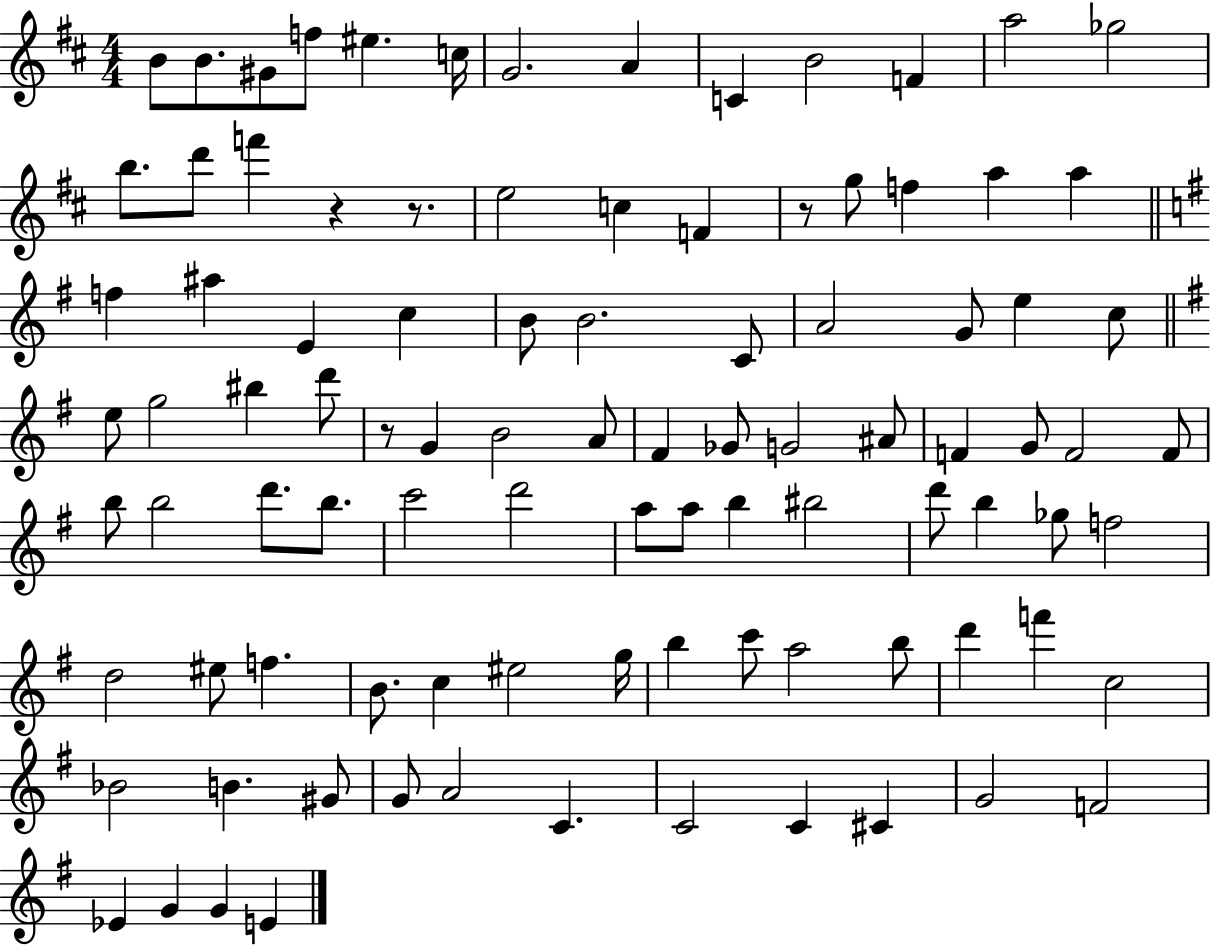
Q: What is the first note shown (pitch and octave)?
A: B4